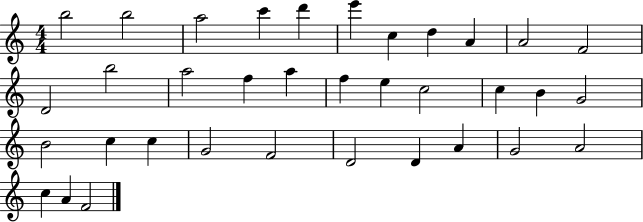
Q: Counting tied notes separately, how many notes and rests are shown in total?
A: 35